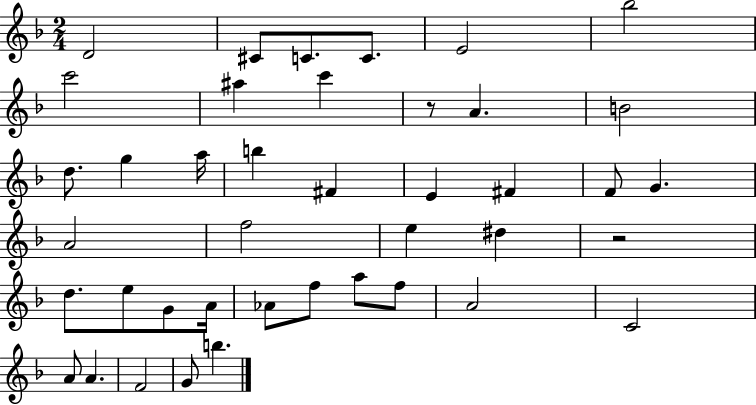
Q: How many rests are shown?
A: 2